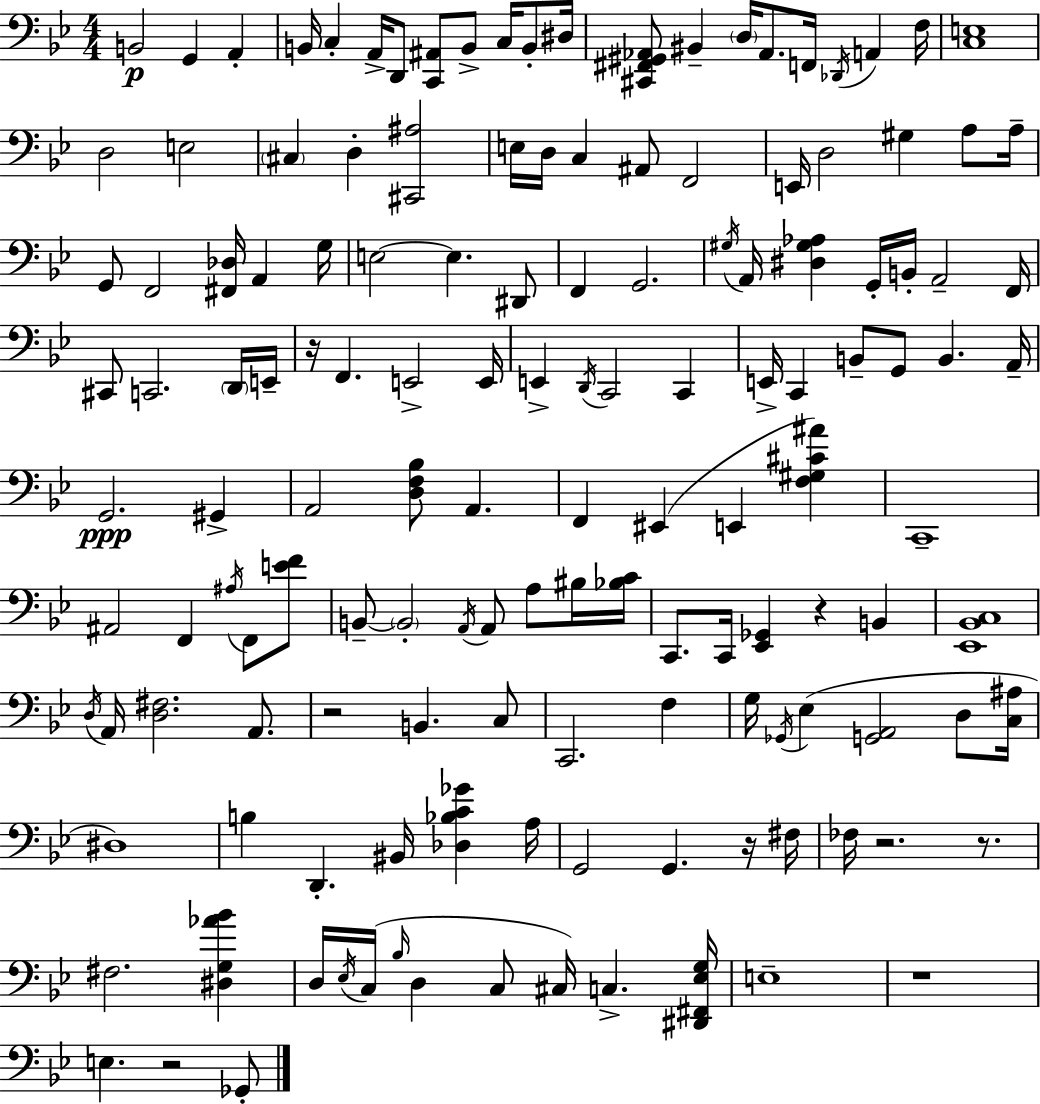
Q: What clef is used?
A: bass